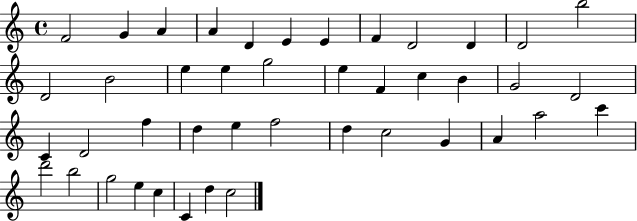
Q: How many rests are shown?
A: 0